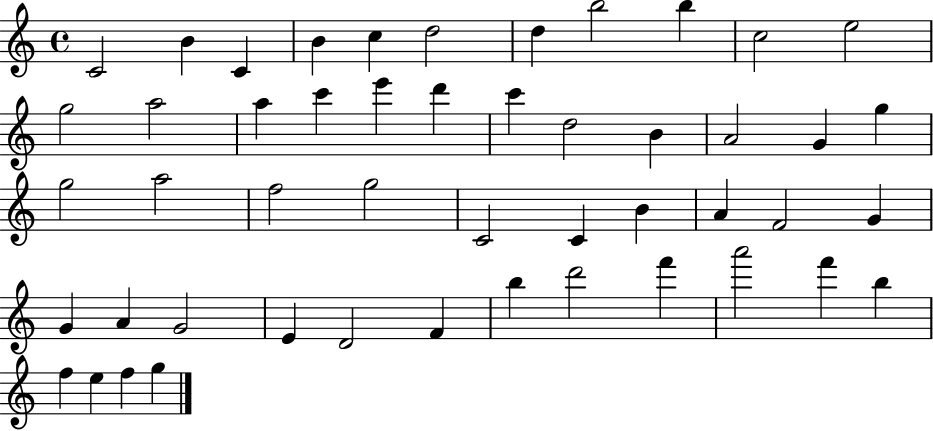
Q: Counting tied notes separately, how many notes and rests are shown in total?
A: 49